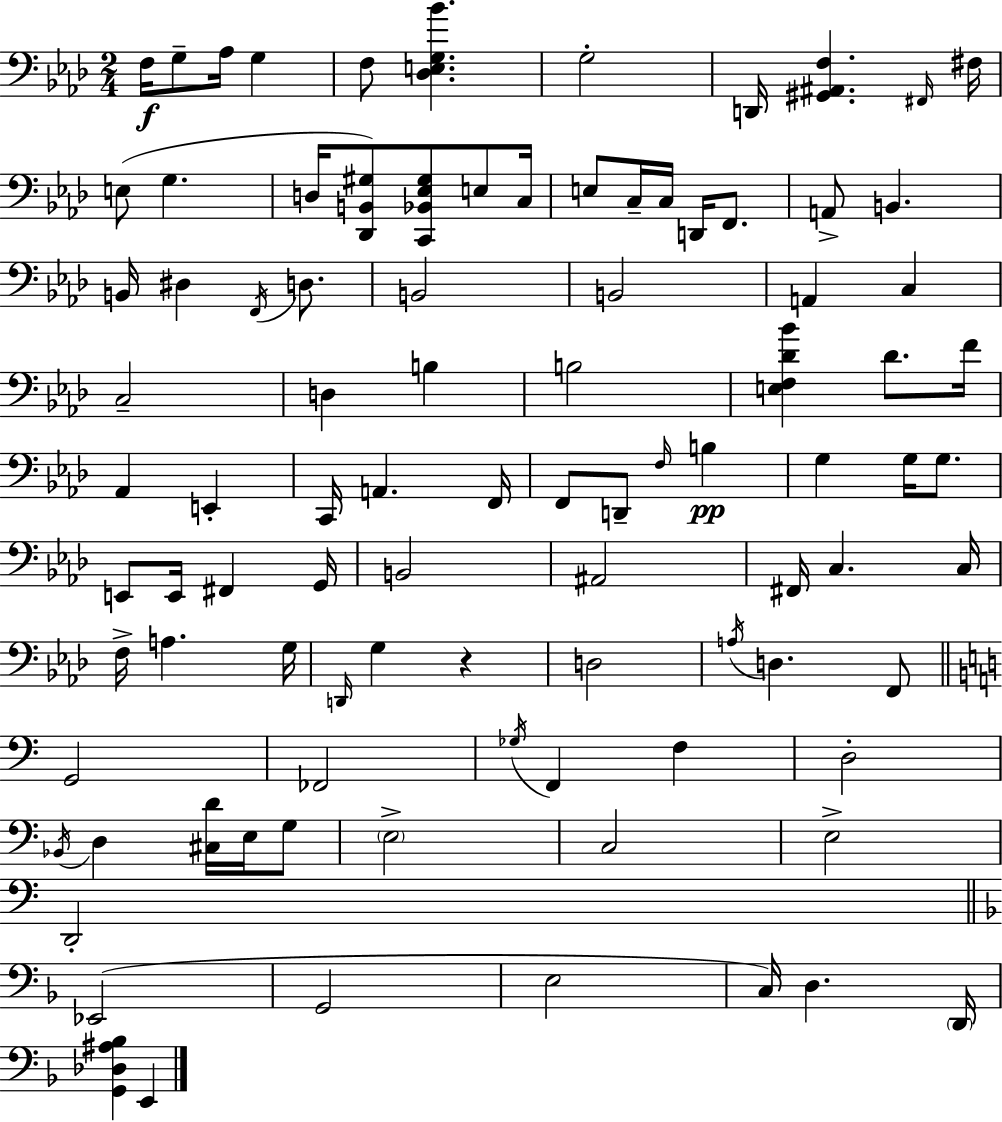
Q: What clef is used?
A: bass